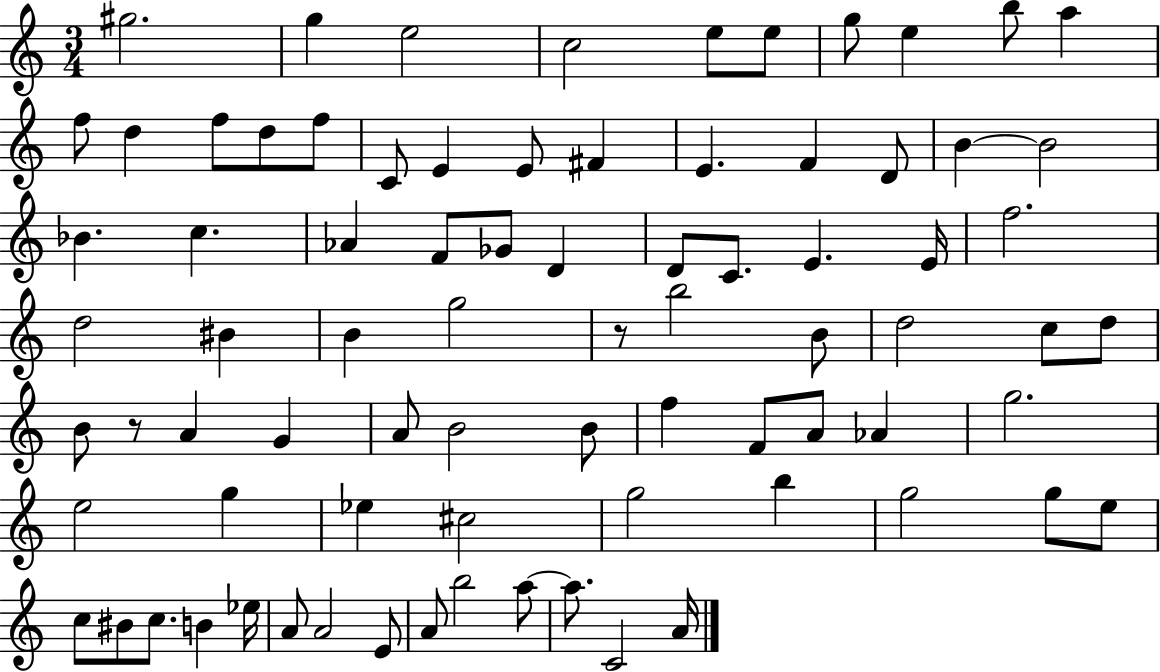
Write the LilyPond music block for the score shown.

{
  \clef treble
  \numericTimeSignature
  \time 3/4
  \key c \major
  gis''2. | g''4 e''2 | c''2 e''8 e''8 | g''8 e''4 b''8 a''4 | \break f''8 d''4 f''8 d''8 f''8 | c'8 e'4 e'8 fis'4 | e'4. f'4 d'8 | b'4~ b'2 | \break bes'4. c''4. | aes'4 f'8 ges'8 d'4 | d'8 c'8. e'4. e'16 | f''2. | \break d''2 bis'4 | b'4 g''2 | r8 b''2 b'8 | d''2 c''8 d''8 | \break b'8 r8 a'4 g'4 | a'8 b'2 b'8 | f''4 f'8 a'8 aes'4 | g''2. | \break e''2 g''4 | ees''4 cis''2 | g''2 b''4 | g''2 g''8 e''8 | \break c''8 bis'8 c''8. b'4 ees''16 | a'8 a'2 e'8 | a'8 b''2 a''8~ | a''8. c'2 a'16 | \break \bar "|."
}